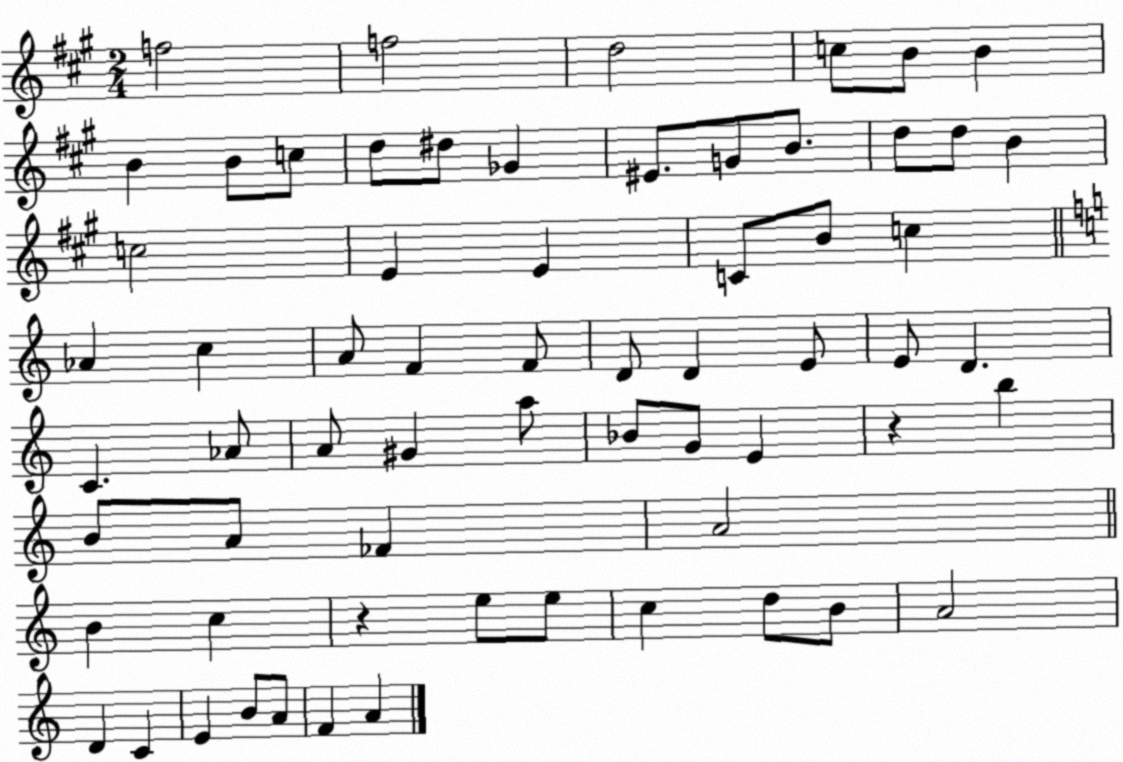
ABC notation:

X:1
T:
M:2/4
L:1/8
K:A
=f4 | =f4 | d4 | =c B B2 |
B2 B =c | d ^d _G2 | ^E3/2 =G B3/2 | d d B2 |
=c4 | E2 E2 | =C B =c2 ||
K:C
_A2 c2 | A F2 F | D D2 E | E D3 |
C3 _A | A ^G2 a | _B G E2 | z2 b2 |
B A _F2 | A4 ||
K:C
B2 c2 | z2 e e | c2 d B | A4 |
D2 C2 | E2 B A | F2 A2 |]